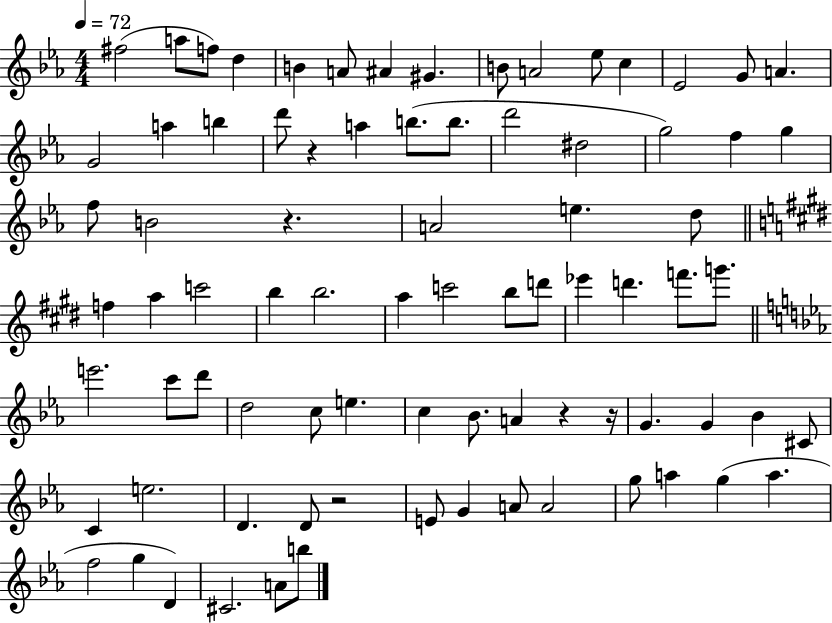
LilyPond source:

{
  \clef treble
  \numericTimeSignature
  \time 4/4
  \key ees \major
  \tempo 4 = 72
  fis''2( a''8 f''8) d''4 | b'4 a'8 ais'4 gis'4. | b'8 a'2 ees''8 c''4 | ees'2 g'8 a'4. | \break g'2 a''4 b''4 | d'''8 r4 a''4 b''8.( b''8. | d'''2 dis''2 | g''2) f''4 g''4 | \break f''8 b'2 r4. | a'2 e''4. d''8 | \bar "||" \break \key e \major f''4 a''4 c'''2 | b''4 b''2. | a''4 c'''2 b''8 d'''8 | ees'''4 d'''4. f'''8. g'''8. | \break \bar "||" \break \key c \minor e'''2. c'''8 d'''8 | d''2 c''8 e''4. | c''4 bes'8. a'4 r4 r16 | g'4. g'4 bes'4 cis'8 | \break c'4 e''2. | d'4. d'8 r2 | e'8 g'4 a'8 a'2 | g''8 a''4 g''4( a''4. | \break f''2 g''4 d'4) | cis'2. a'8 b''8 | \bar "|."
}